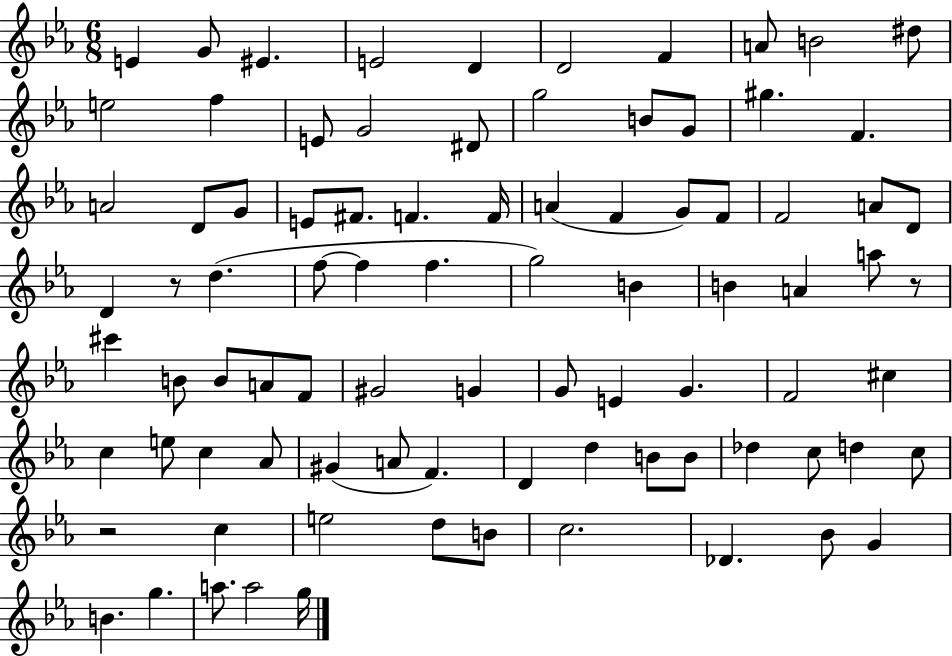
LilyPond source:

{
  \clef treble
  \numericTimeSignature
  \time 6/8
  \key ees \major
  e'4 g'8 eis'4. | e'2 d'4 | d'2 f'4 | a'8 b'2 dis''8 | \break e''2 f''4 | e'8 g'2 dis'8 | g''2 b'8 g'8 | gis''4. f'4. | \break a'2 d'8 g'8 | e'8 fis'8. f'4. f'16 | a'4( f'4 g'8) f'8 | f'2 a'8 d'8 | \break d'4 r8 d''4.( | f''8~ f''4 f''4. | g''2) b'4 | b'4 a'4 a''8 r8 | \break cis'''4 b'8 b'8 a'8 f'8 | gis'2 g'4 | g'8 e'4 g'4. | f'2 cis''4 | \break c''4 e''8 c''4 aes'8 | gis'4( a'8 f'4.) | d'4 d''4 b'8 b'8 | des''4 c''8 d''4 c''8 | \break r2 c''4 | e''2 d''8 b'8 | c''2. | des'4. bes'8 g'4 | \break b'4. g''4. | a''8. a''2 g''16 | \bar "|."
}